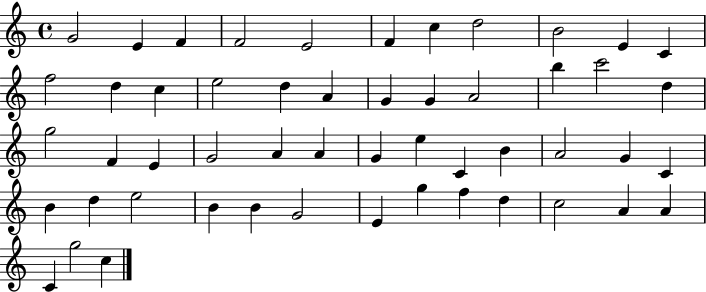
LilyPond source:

{
  \clef treble
  \time 4/4
  \defaultTimeSignature
  \key c \major
  g'2 e'4 f'4 | f'2 e'2 | f'4 c''4 d''2 | b'2 e'4 c'4 | \break f''2 d''4 c''4 | e''2 d''4 a'4 | g'4 g'4 a'2 | b''4 c'''2 d''4 | \break g''2 f'4 e'4 | g'2 a'4 a'4 | g'4 e''4 c'4 b'4 | a'2 g'4 c'4 | \break b'4 d''4 e''2 | b'4 b'4 g'2 | e'4 g''4 f''4 d''4 | c''2 a'4 a'4 | \break c'4 g''2 c''4 | \bar "|."
}